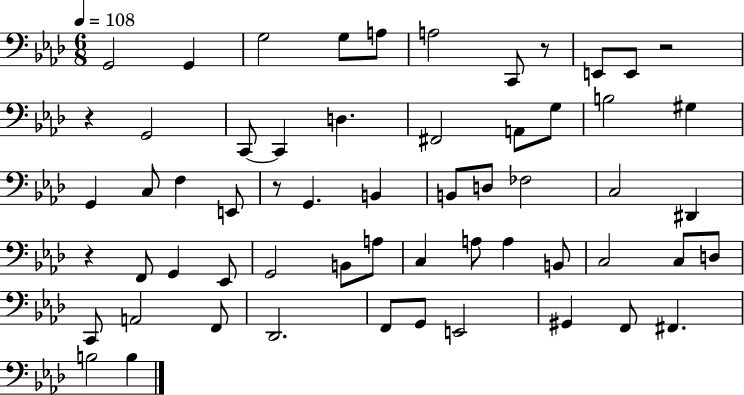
{
  \clef bass
  \numericTimeSignature
  \time 6/8
  \key aes \major
  \tempo 4 = 108
  g,2 g,4 | g2 g8 a8 | a2 c,8 r8 | e,8 e,8 r2 | \break r4 g,2 | c,8~ c,4 d4. | fis,2 a,8 g8 | b2 gis4 | \break g,4 c8 f4 e,8 | r8 g,4. b,4 | b,8 d8 fes2 | c2 dis,4 | \break r4 f,8 g,4 ees,8 | g,2 b,8 a8 | c4 a8 a4 b,8 | c2 c8 d8 | \break c,8 a,2 f,8 | des,2. | f,8 g,8 e,2 | gis,4 f,8 fis,4. | \break b2 b4 | \bar "|."
}